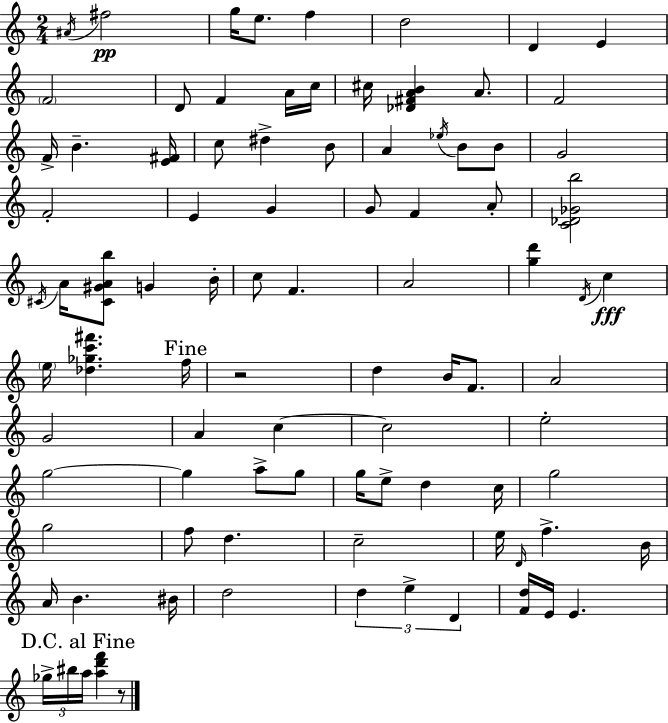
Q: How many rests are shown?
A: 2